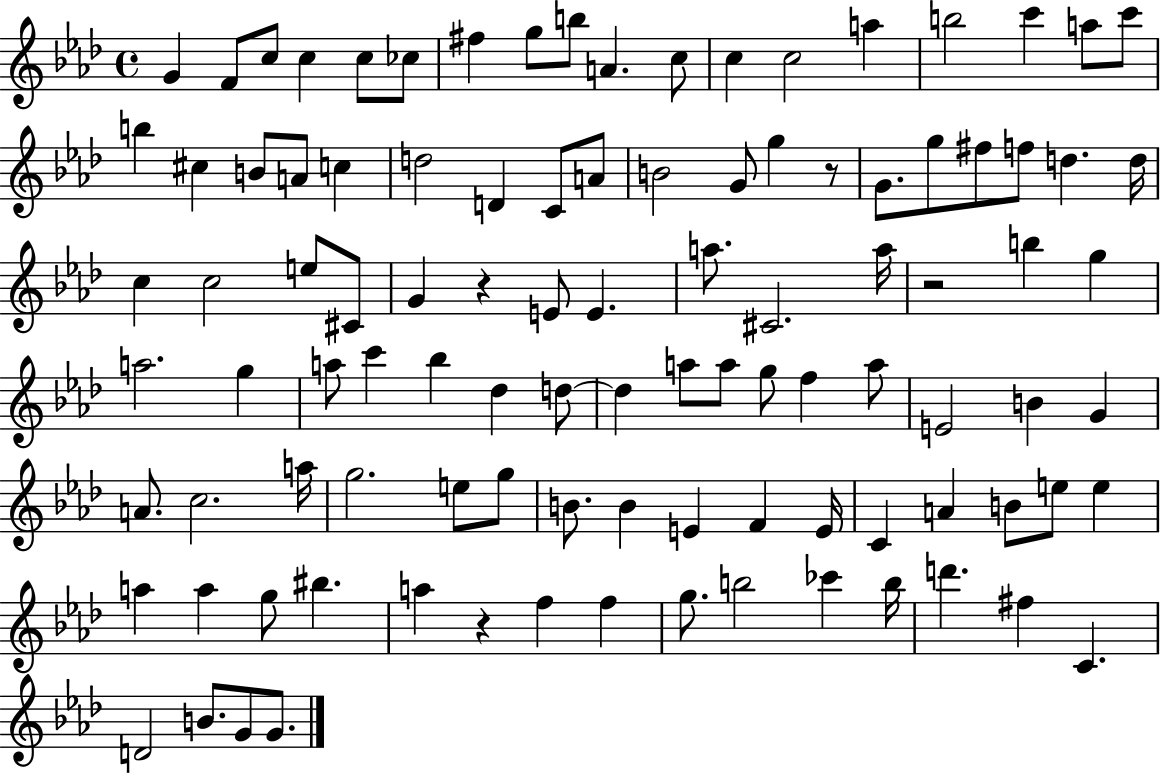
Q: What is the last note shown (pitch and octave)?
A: G4